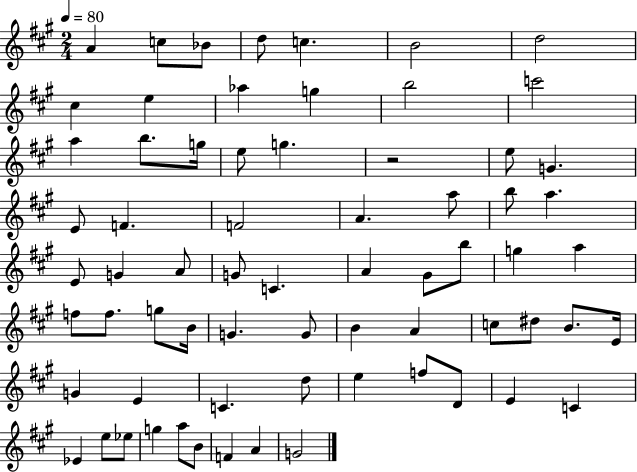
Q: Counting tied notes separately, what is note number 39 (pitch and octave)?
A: F5